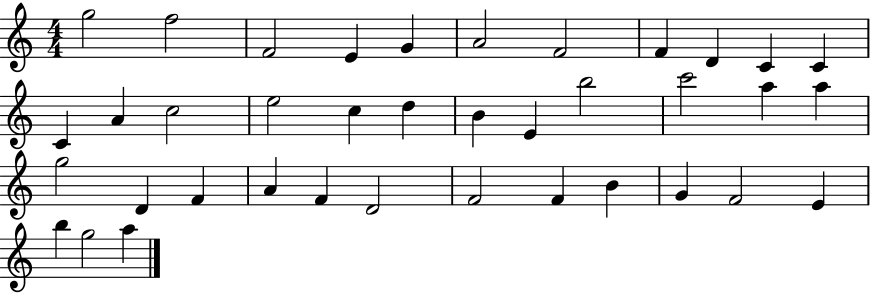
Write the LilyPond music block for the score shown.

{
  \clef treble
  \numericTimeSignature
  \time 4/4
  \key c \major
  g''2 f''2 | f'2 e'4 g'4 | a'2 f'2 | f'4 d'4 c'4 c'4 | \break c'4 a'4 c''2 | e''2 c''4 d''4 | b'4 e'4 b''2 | c'''2 a''4 a''4 | \break g''2 d'4 f'4 | a'4 f'4 d'2 | f'2 f'4 b'4 | g'4 f'2 e'4 | \break b''4 g''2 a''4 | \bar "|."
}